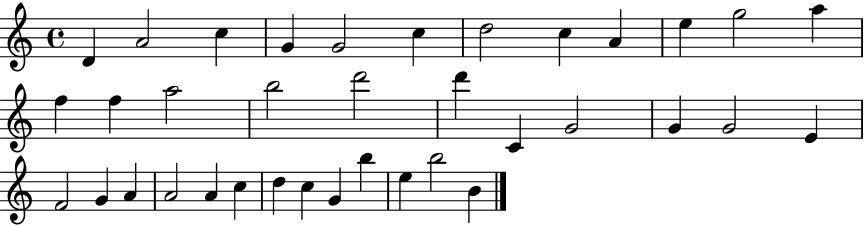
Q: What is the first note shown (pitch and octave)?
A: D4